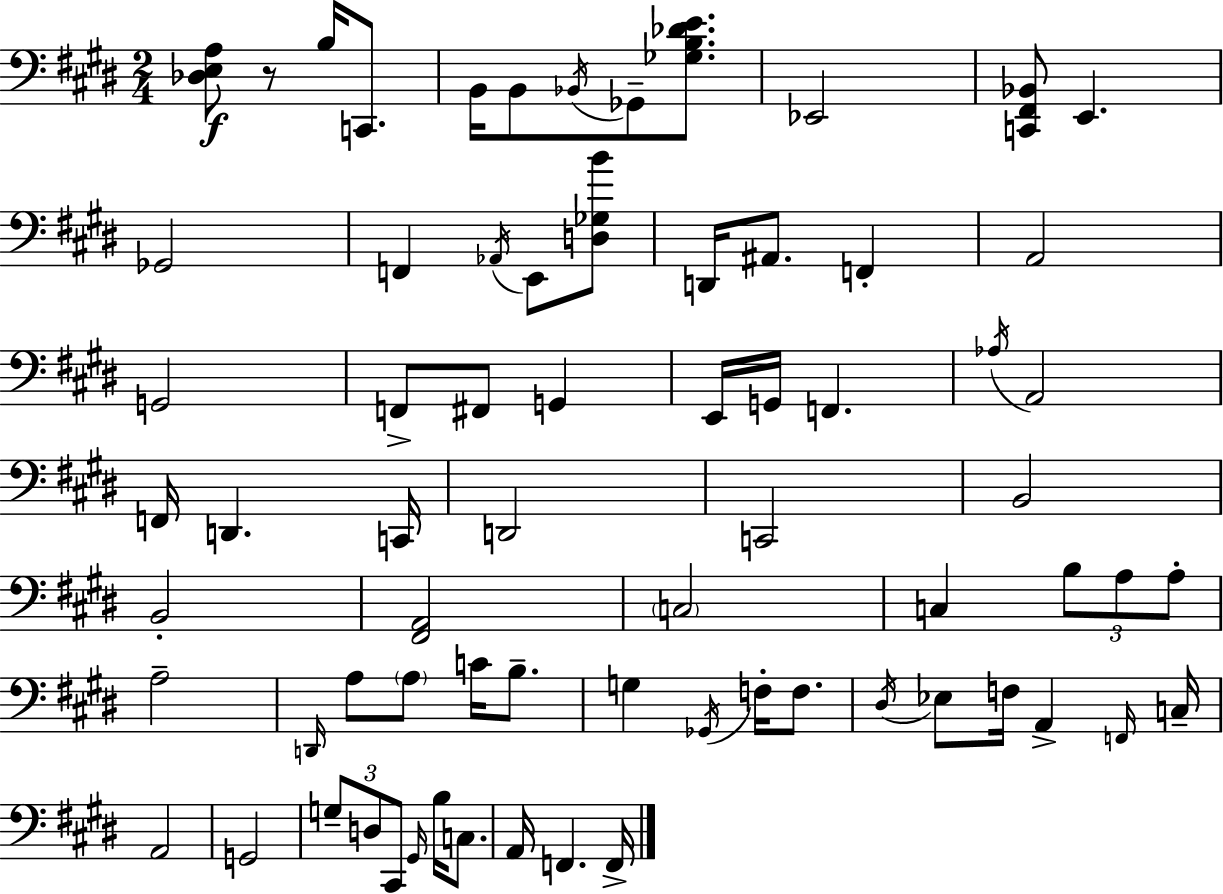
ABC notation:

X:1
T:
M:2/4
L:1/8
K:E clef=bass
!f![_D,E,A,] z B,/2 =C,,3/2 | B,,/2 B,, {/_B,,/2} !tenuto!_G,, [_G,=B,_DE]3/2 | _E,,4 | [=C,,F,,_B,,] E,,3 |
_G,,4 | =F,,2 {/_A,,/2} E,, [=D,_G,B] | =D,,/2 ^A,,3/2 .=F,,2 | A,,4 |
=G,,4 | !accent!=F,, ^F,, =G,,2 | E,,/2 =G,,/2 =F,,3 | {/_A,/2} =A,,4 |
=F,,/2 =D,,3 =C,,/2 | =D,,4 | =C,,4 | B,,4 |
.B,,4 | [F,,A,,]4 | =C,4 | =C,2 (3B, A, .A, |
!tenuto!A,4 | {=D,,/2} A, A, =C/2 !tenuto!B,3/2 | =G,2 {/_G,,/2} .=F,/2 =F,3/2 | {/D,/2} _E, =F,/2 !accent!A,,2 {=F,,/2} !tenuto!=C,/2 |
A,,4 | =G,,4 | (3!tenuto!=G, =D, C,, {^G,,/2} B,/2 =C,3/2 | A,,/2 =F,,3 !accent!=F,,/2 |]